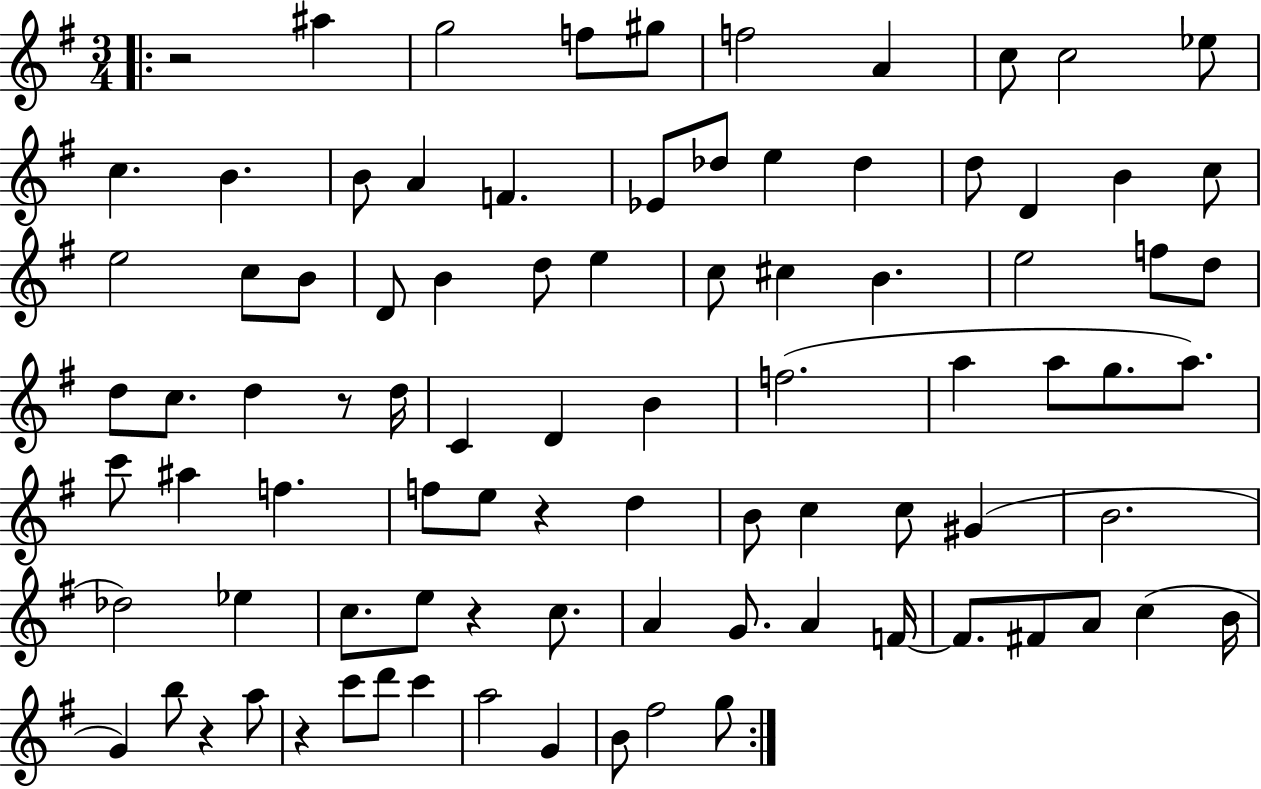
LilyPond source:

{
  \clef treble
  \numericTimeSignature
  \time 3/4
  \key g \major
  \repeat volta 2 { \bar ".|:" r2 ais''4 | g''2 f''8 gis''8 | f''2 a'4 | c''8 c''2 ees''8 | \break c''4. b'4. | b'8 a'4 f'4. | ees'8 des''8 e''4 des''4 | d''8 d'4 b'4 c''8 | \break e''2 c''8 b'8 | d'8 b'4 d''8 e''4 | c''8 cis''4 b'4. | e''2 f''8 d''8 | \break d''8 c''8. d''4 r8 d''16 | c'4 d'4 b'4 | f''2.( | a''4 a''8 g''8. a''8.) | \break c'''8 ais''4 f''4. | f''8 e''8 r4 d''4 | b'8 c''4 c''8 gis'4( | b'2. | \break des''2) ees''4 | c''8. e''8 r4 c''8. | a'4 g'8. a'4 f'16~ | f'8. fis'8 a'8 c''4( b'16 | \break g'4) b''8 r4 a''8 | r4 c'''8 d'''8 c'''4 | a''2 g'4 | b'8 fis''2 g''8 | \break }
}